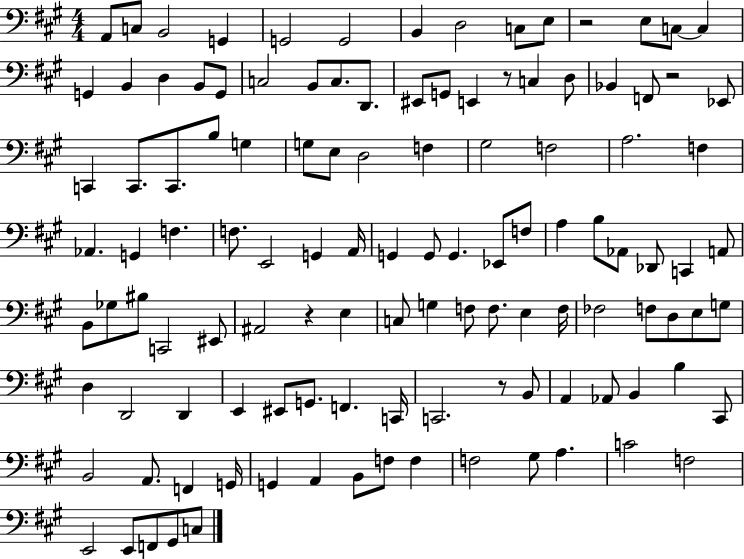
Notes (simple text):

A2/e C3/e B2/h G2/q G2/h G2/h B2/q D3/h C3/e E3/e R/h E3/e C3/e C3/q G2/q B2/q D3/q B2/e G2/e C3/h B2/e C3/e. D2/e. E#2/e G2/e E2/q R/e C3/q D3/e Bb2/q F2/e R/h Eb2/e C2/q C2/e. C2/e. B3/e G3/q G3/e E3/e D3/h F3/q G#3/h F3/h A3/h. F3/q Ab2/q. G2/q F3/q. F3/e. E2/h G2/q A2/s G2/q G2/e G2/q. Eb2/e F3/e A3/q B3/e Ab2/e Db2/e C2/q A2/e B2/e Gb3/e B#3/e C2/h E#2/e A#2/h R/q E3/q C3/e G3/q F3/e F3/e. E3/q F3/s Fb3/h F3/e D3/e E3/e G3/e D3/q D2/h D2/q E2/q E#2/e G2/e. F2/q. C2/s C2/h. R/e B2/e A2/q Ab2/e B2/q B3/q C#2/e B2/h A2/e. F2/q G2/s G2/q A2/q B2/e F3/e F3/q F3/h G#3/e A3/q. C4/h F3/h E2/h E2/e F2/e G#2/e C3/e